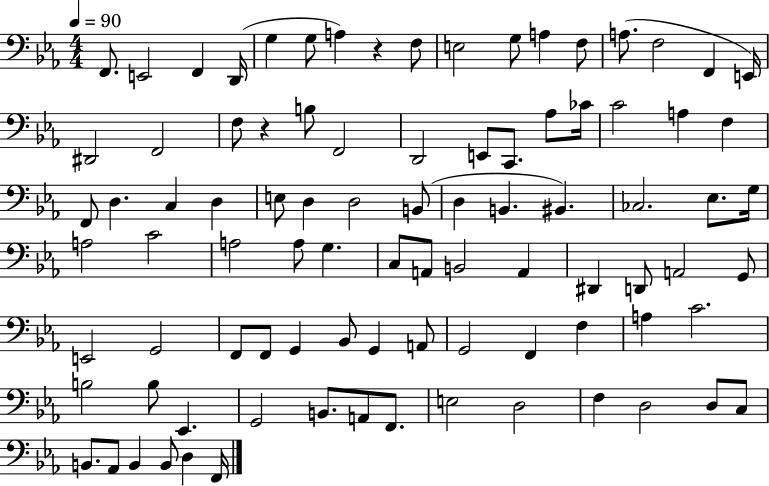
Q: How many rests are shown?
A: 2